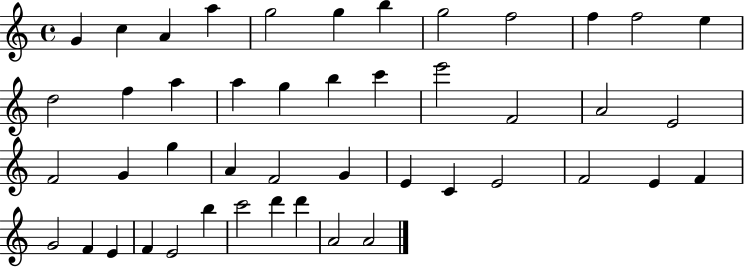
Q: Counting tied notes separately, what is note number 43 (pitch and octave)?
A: D6